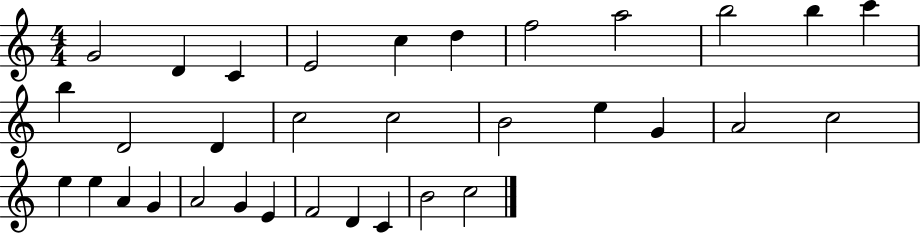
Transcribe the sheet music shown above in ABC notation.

X:1
T:
M:4/4
L:1/8
K:C
G4 D2 C2 | E4 c2 d2 | f4 a4 | b4 b2 c'2 |
b2 D4 D2 | c4 c4 | B4 e2 G2 | A4 c4 |
e2 e2 A2 G2 | A4 G2 E2 | F4 D2 C2 | B4 c4 |]